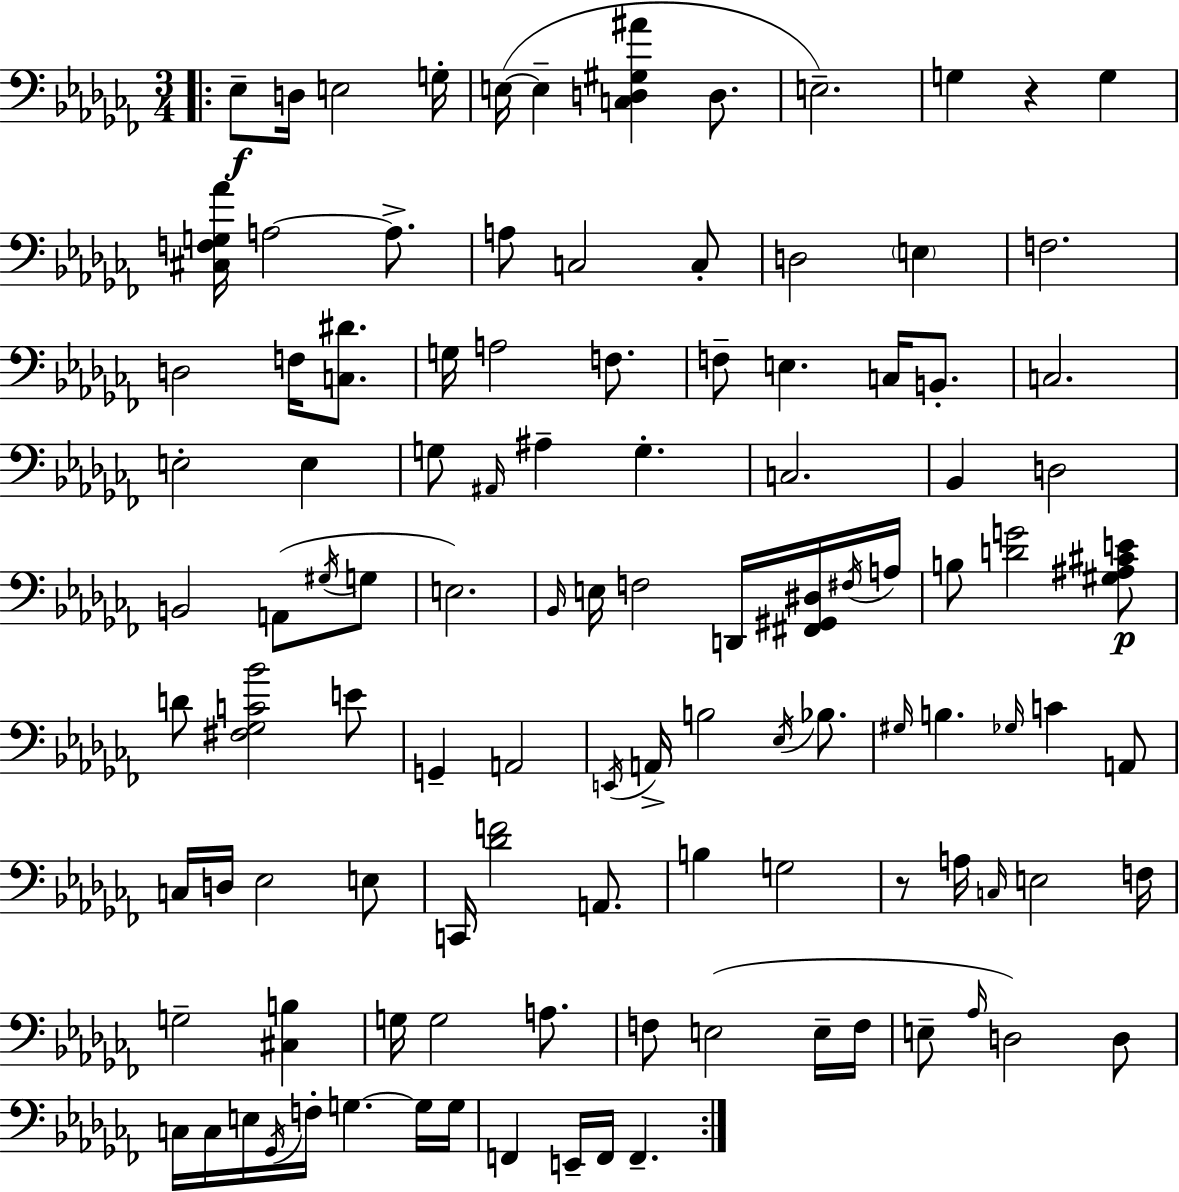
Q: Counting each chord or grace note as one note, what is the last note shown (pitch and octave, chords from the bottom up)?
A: F2